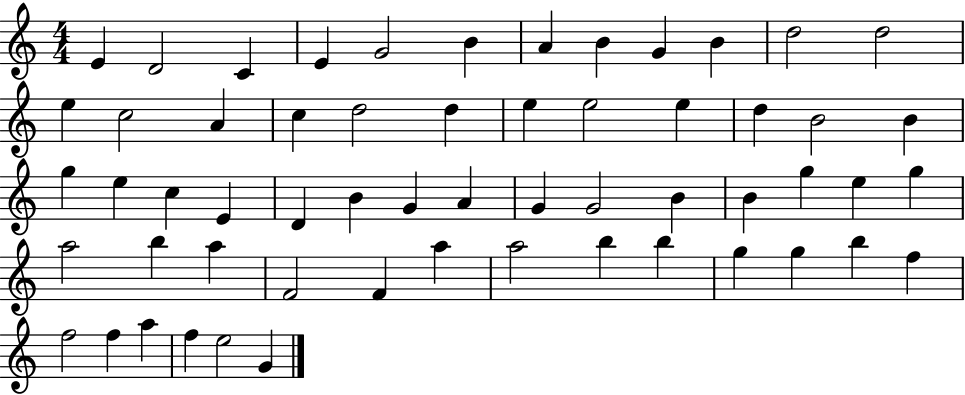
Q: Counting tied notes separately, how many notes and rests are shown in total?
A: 58